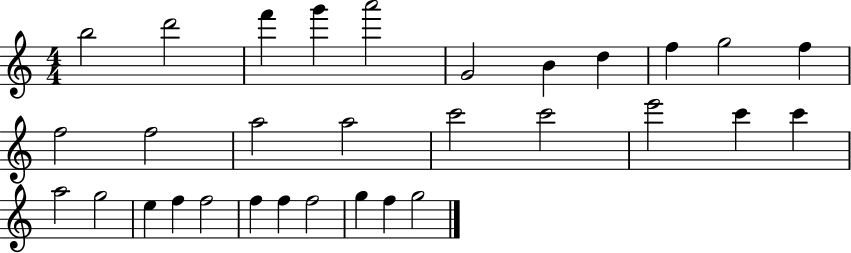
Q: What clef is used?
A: treble